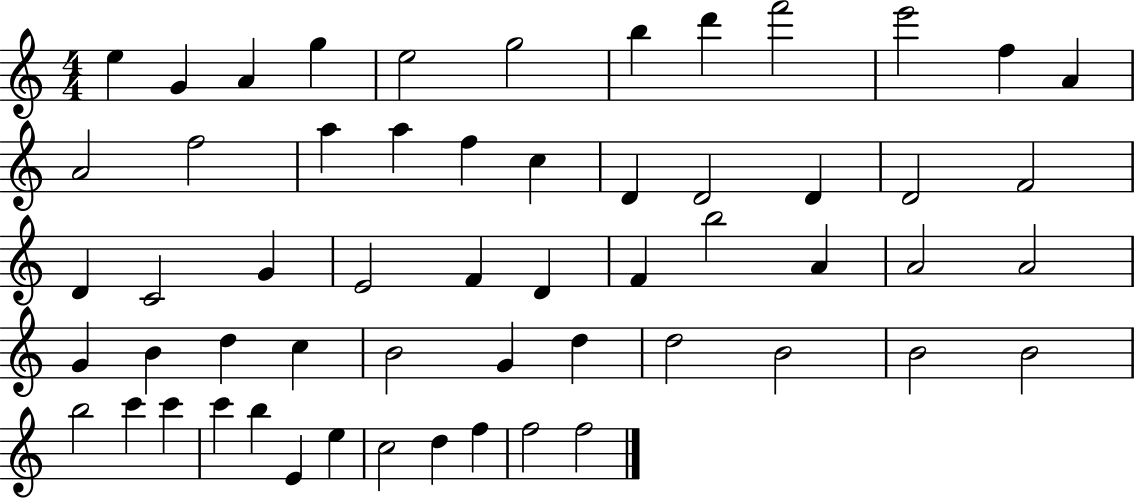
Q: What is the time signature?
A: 4/4